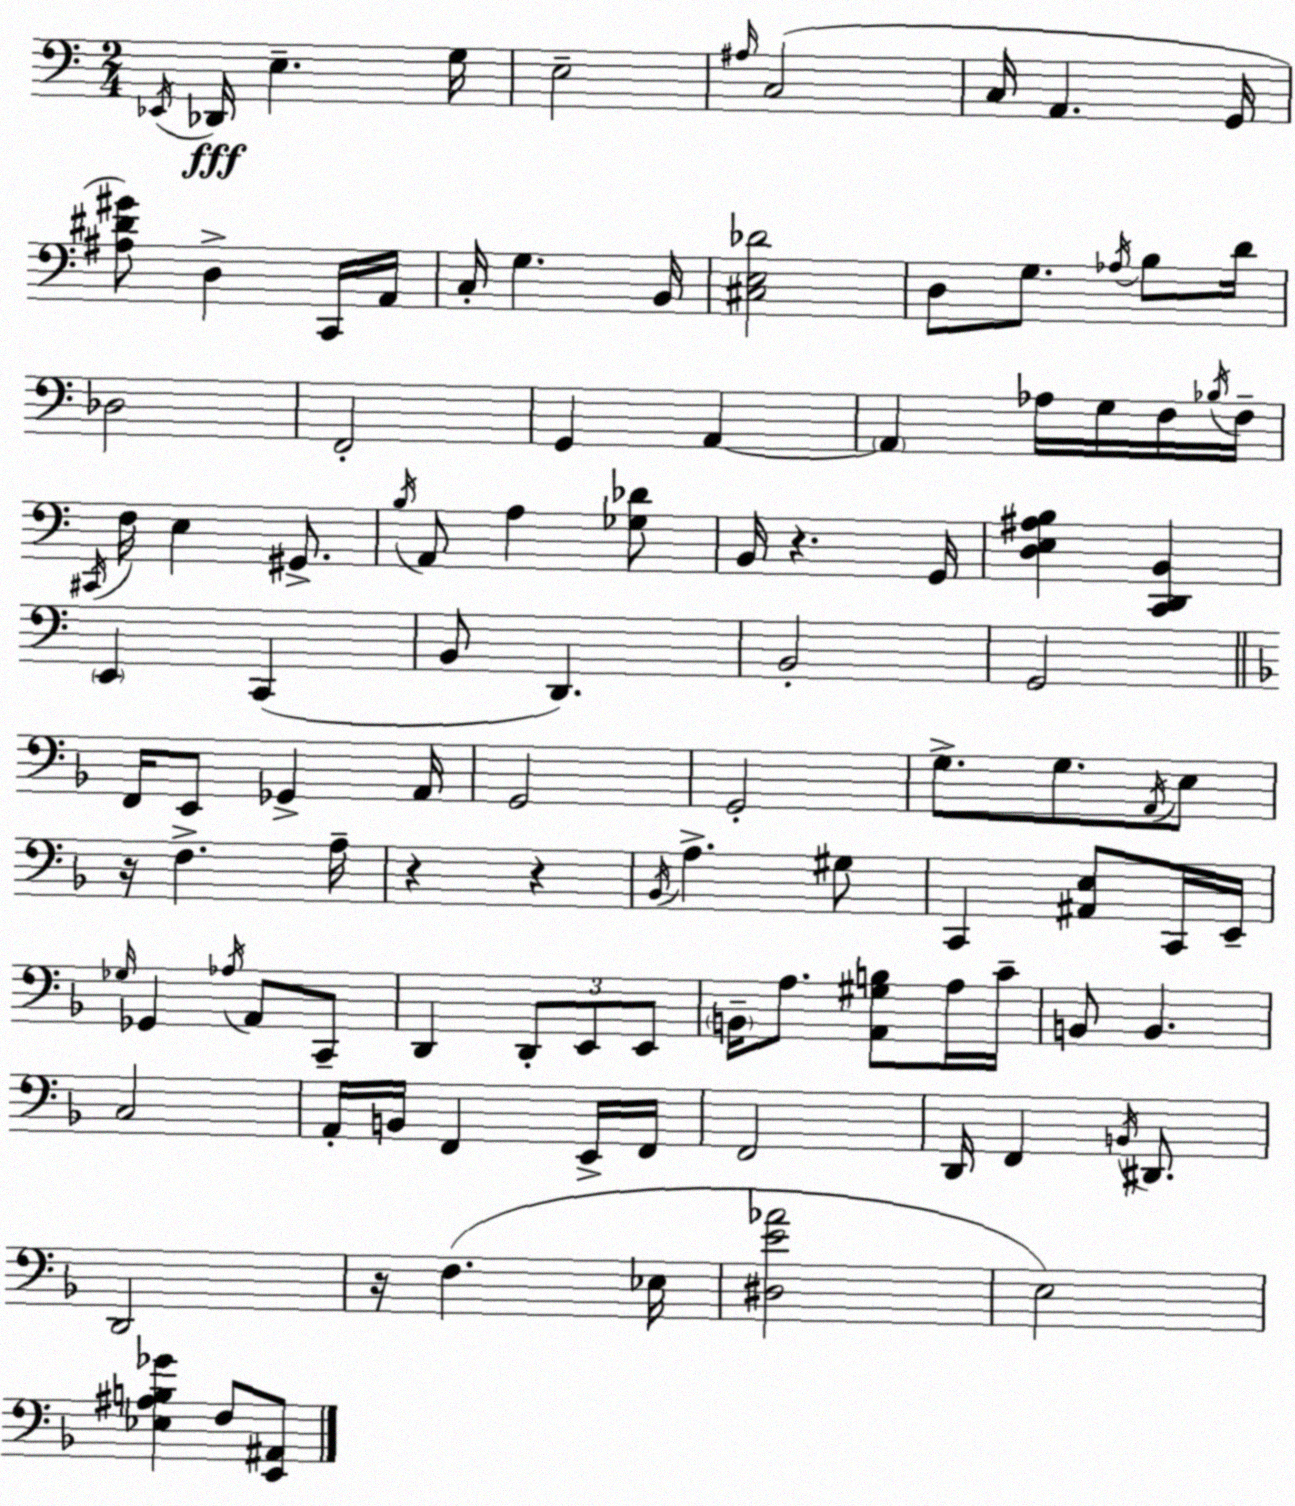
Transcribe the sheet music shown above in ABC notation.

X:1
T:
M:2/4
L:1/8
K:C clef=bass
{/_E,,/2} !fff!_D,,/2 !tenuto!=E,3 G,/2 | !tenuto!E,4 | {^A,/2} (C,4 | C,/2 A,,3 G,,/2 |
[^A,^D^G]) !accent!=D,2 C,,/2 =A,,/2 | .C,/2 G,3 B,,/2 | [^C,E,_D]4 | D, G,3/2 {/_A,/2} B, D/2 |
_D,4 | .F,,4 | G,,2 A,,2- | A,,2 _A,/2 G,/2 F,/2 {/_B,/2} !tenuto!F,/2 |
{/^C,,/2} F,/2 E,2 !accent!^G,,3/2 | {/B,/2} A,, A,2 [_G,_D] | B,,/2 z3 G,,/2 | [D,E,^A,B,]2 [C,,D,,B,,]2 |
E,,2 (C,,2 | B,, D,,3) | .B,,4 | G,,4 ||
K:F clef=bass
F,,/2 E,, !accent!_G,,2 A,,/2 | G,,4 | .G,,4 | !accent!G,3/2 G,3/2 {/A,,/2} E, |
z/2 !accent!F,3 !tenuto!A,/2 | z2 z2 | {/B,,/2} !accent!A,3 ^G, | C,,2 [^A,,E,] C,,/2 !tenuto!E,,/2 |
{_G,/2} _G,,2 {/_A,/2} =A,, !tenuto!C,, | D,,2 (3.D,, E,, E,, | !tenuto!=B,,/2 A,3/2 [A,,^G,=B,] A,/2 !tenuto!C/2 | =B,, =B,,3 |
C,4 | .A,,/2 =B,,/2 F,,2 !accent!E,,/2 F,,/2 | F,,4 | D,,/2 F,,2 {/=B,,/2} ^D,,3/2 |
D,,4 | z/2 (F,3 _E,/2 | [^D,E_A]4 | E,4) |
[_E,^A,=B,_G]2 F, [=E,,^A,,] |]